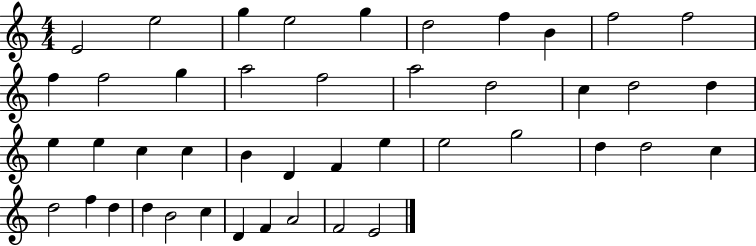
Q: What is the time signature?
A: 4/4